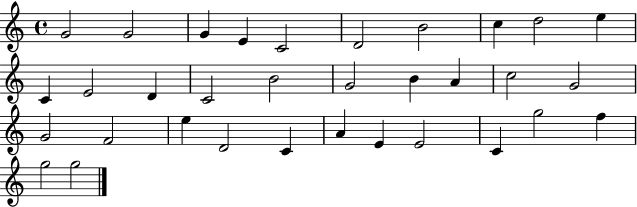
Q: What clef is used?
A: treble